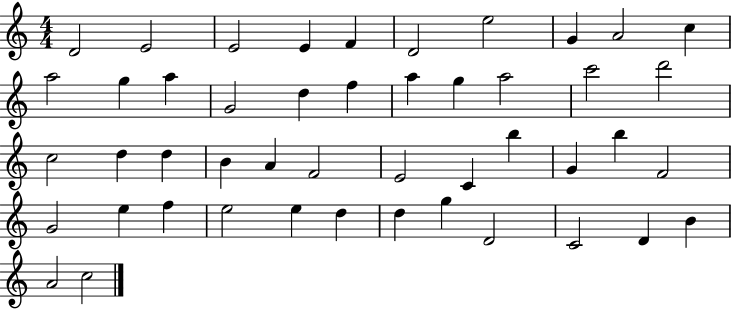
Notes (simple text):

D4/h E4/h E4/h E4/q F4/q D4/h E5/h G4/q A4/h C5/q A5/h G5/q A5/q G4/h D5/q F5/q A5/q G5/q A5/h C6/h D6/h C5/h D5/q D5/q B4/q A4/q F4/h E4/h C4/q B5/q G4/q B5/q F4/h G4/h E5/q F5/q E5/h E5/q D5/q D5/q G5/q D4/h C4/h D4/q B4/q A4/h C5/h